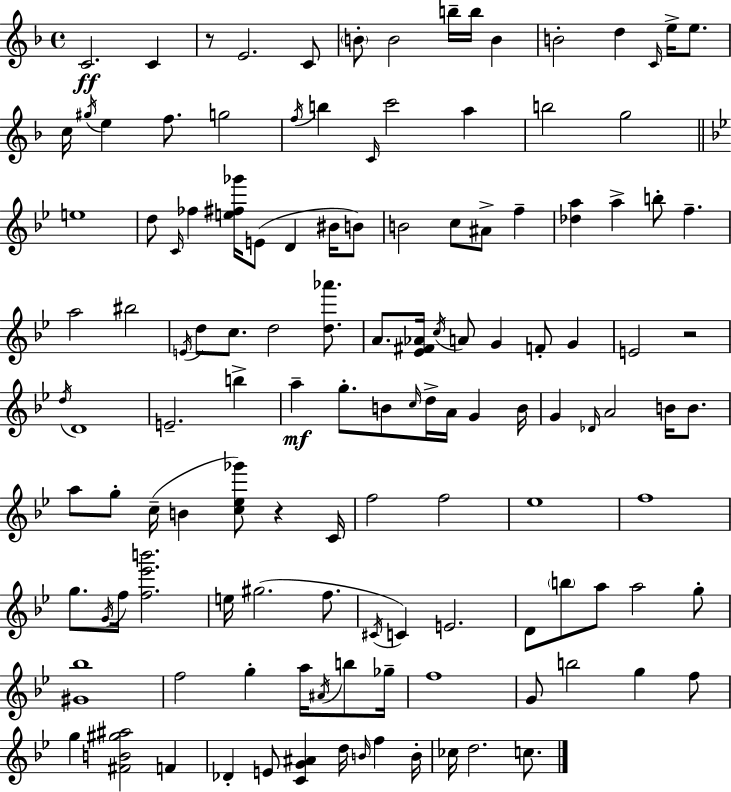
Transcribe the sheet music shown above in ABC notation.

X:1
T:
M:C
L:1/8
K:F
!ff!C6 C2 | z E6 C | .=B =B4 !tenuto!=b/2 =b/2 =B2 | .=B4 d2 {C/2} !accent!e/2 e3/2 |
c/2 {/^g/2} e2 f3/2 =g4 | {/f/2} =b2 {C/2} c'4 a2 | =b4 g4 ||
K:Gm
=e8 | d {C/2} _f2 [=e^f_g']/2 (=E D2 ^B/2 =B) | =B4 c !accent!^A !tenuto!f2 | [_da]2 !accent!a2 .=b !tenuto!f3 |
a4 ^b4 | {/=E/2} d c3/2 d4 [d_a']3/2 | A3/2 [E^F_A]/2 {/c/2} =A G2 .=F G2 | =E4 z4 |
{/d/2} D8 | !tenuto!=E6 !accent!=b2 | !mf!!tenuto!a2 .g3/2 =B {c/2} !accent!d/2 A/2 G2 =B/2 | G2 {_D/2} A4 =B/2 =B3/2 |
a .g (!tenuto!c/2 =B2 [ce_g']) z2 C/2 | f4 f4 | e8 | f8 |
g3/2 {/G/2} f/2 [fe'=b']6 | =e/2 (^g6 f3/2 | {/^C/2} =C2) =E6 | D =b a a4 .g |
[^Gb]8 | f4 .g2 a/2 {/^A/2} =b !tenuto!_g/2 | f8 | G =b4 g2 f |
g2 [^F=B^g^a]4 =F2 | ._D2 =E [CG^A]2 =d/2 {=B/2} f2 .=B/2 | _c/2 d6 =c3/2 |]